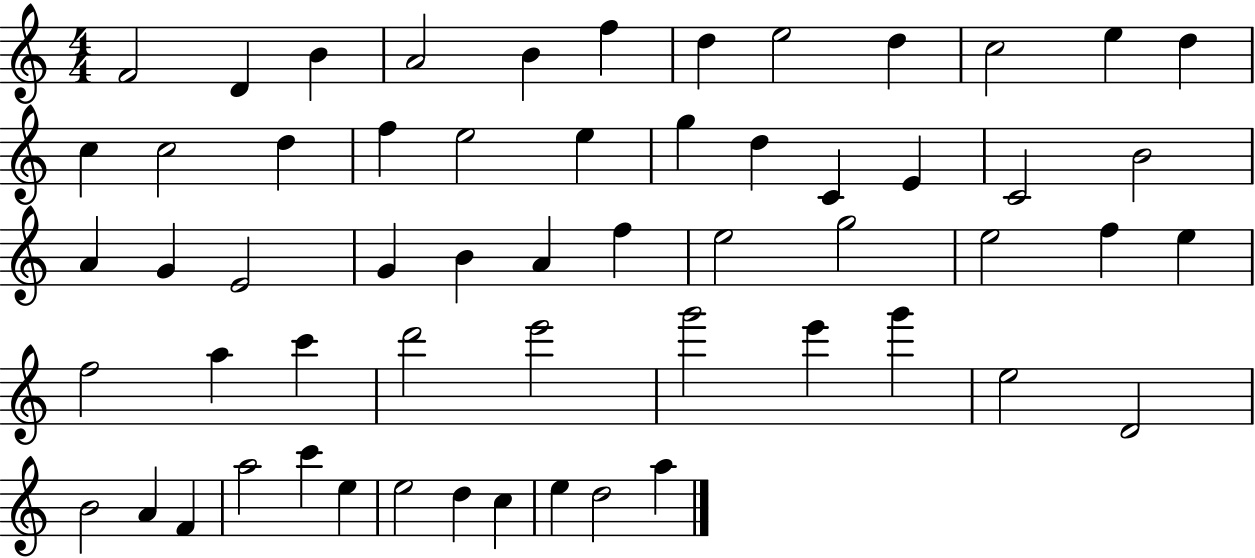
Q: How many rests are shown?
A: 0